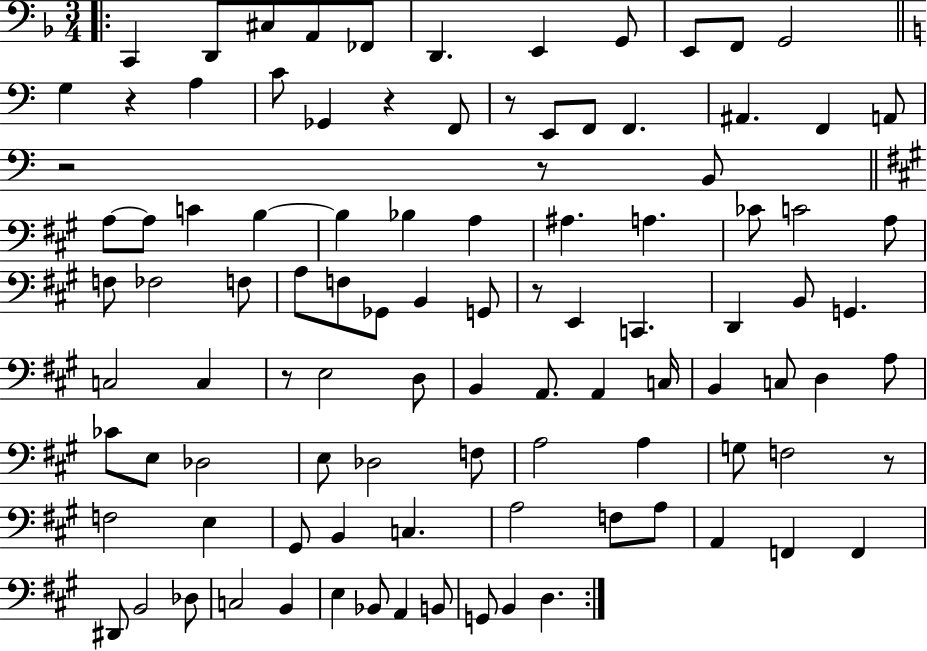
C2/q D2/e C#3/e A2/e Fb2/e D2/q. E2/q G2/e E2/e F2/e G2/h G3/q R/q A3/q C4/e Gb2/q R/q F2/e R/e E2/e F2/e F2/q. A#2/q. F2/q A2/e R/h R/e B2/e A3/e A3/e C4/q B3/q B3/q Bb3/q A3/q A#3/q. A3/q. Cb4/e C4/h A3/e F3/e Fb3/h F3/e A3/e F3/e Gb2/e B2/q G2/e R/e E2/q C2/q. D2/q B2/e G2/q. C3/h C3/q R/e E3/h D3/e B2/q A2/e. A2/q C3/s B2/q C3/e D3/q A3/e Cb4/e E3/e Db3/h E3/e Db3/h F3/e A3/h A3/q G3/e F3/h R/e F3/h E3/q G#2/e B2/q C3/q. A3/h F3/e A3/e A2/q F2/q F2/q D#2/e B2/h Db3/e C3/h B2/q E3/q Bb2/e A2/q B2/e G2/e B2/q D3/q.